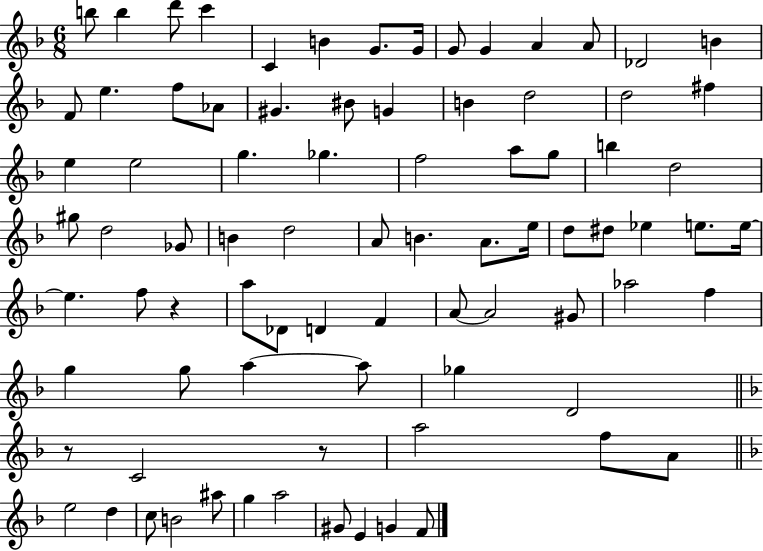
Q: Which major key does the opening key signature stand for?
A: F major